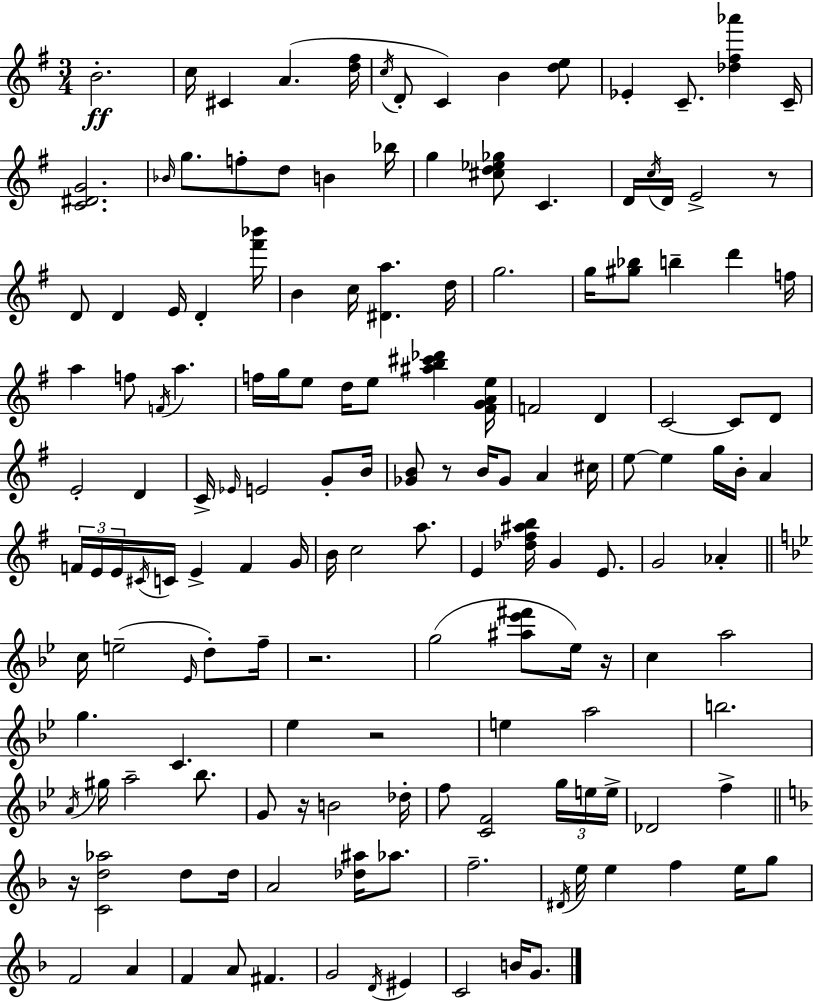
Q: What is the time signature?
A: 3/4